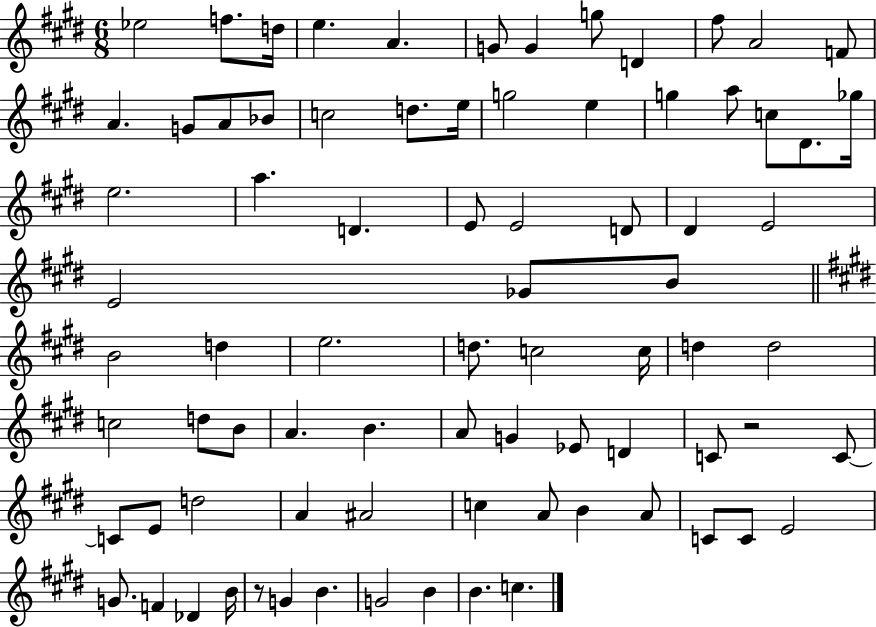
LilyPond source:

{
  \clef treble
  \numericTimeSignature
  \time 6/8
  \key e \major
  ees''2 f''8. d''16 | e''4. a'4. | g'8 g'4 g''8 d'4 | fis''8 a'2 f'8 | \break a'4. g'8 a'8 bes'8 | c''2 d''8. e''16 | g''2 e''4 | g''4 a''8 c''8 dis'8. ges''16 | \break e''2. | a''4. d'4. | e'8 e'2 d'8 | dis'4 e'2 | \break e'2 ges'8 b'8 | \bar "||" \break \key e \major b'2 d''4 | e''2. | d''8. c''2 c''16 | d''4 d''2 | \break c''2 d''8 b'8 | a'4. b'4. | a'8 g'4 ees'8 d'4 | c'8 r2 c'8~ | \break c'8 e'8 d''2 | a'4 ais'2 | c''4 a'8 b'4 a'8 | c'8 c'8 e'2 | \break g'8. f'4 des'4 b'16 | r8 g'4 b'4. | g'2 b'4 | b'4. c''4. | \break \bar "|."
}